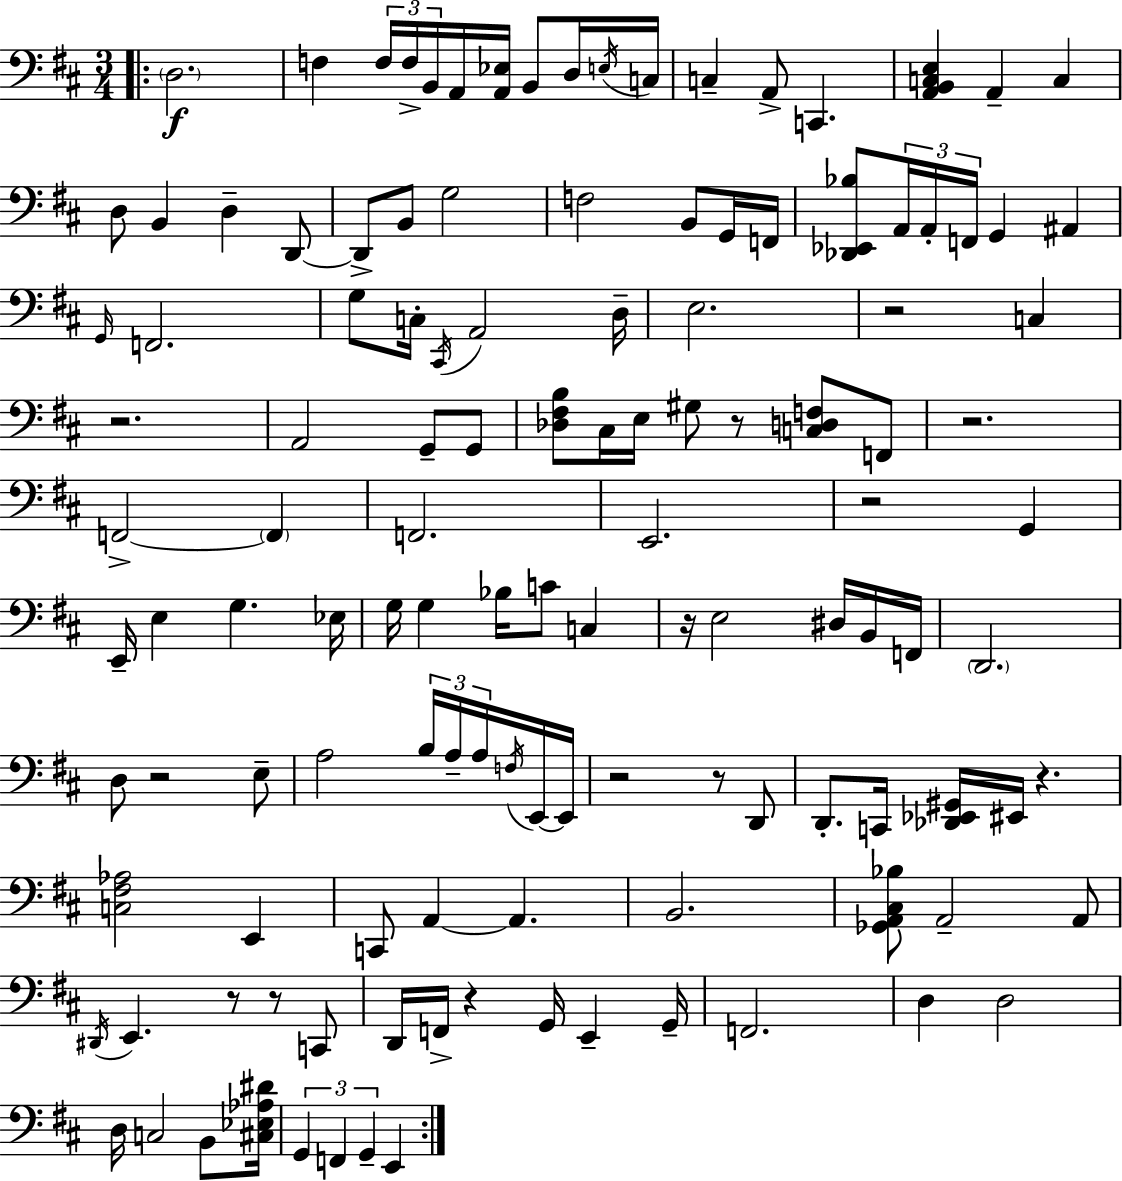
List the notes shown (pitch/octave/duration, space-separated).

D3/h. F3/q 3(F3/s F3/s B2/s) A2/s [A2,Eb3]/s B2/e D3/s {E3/s} C3/s C3/q A2/e C2/q. [A2,B2,C3,E3]/q A2/q C3/q D3/e B2/q D3/q D2/e D2/e B2/e G3/h F3/h B2/e G2/s F2/s [Db2,Eb2,Bb3]/e 3(A2/s A2/s F2/s) G2/q A#2/q {G2/s} F2/h. G3/e C3/s {C#2/s} A2/h D3/s E3/h. R/h C3/q R/h. A2/h G2/e G2/e [Db3,F#3,B3]/e C#3/s E3/s G#3/e R/e [C3,D3,F3]/e F2/e R/h. F2/h F2/q F2/h. E2/h. R/h G2/q E2/s E3/q G3/q. Eb3/s G3/s G3/q Bb3/s C4/e C3/q R/s E3/h D#3/s B2/s F2/s D2/h. D3/e R/h E3/e A3/h 3(B3/s A3/s A3/s) {F3/s} E2/s E2/s R/h R/e D2/e D2/e. C2/s [Db2,Eb2,G#2]/s E#2/s R/q. [C3,F#3,Ab3]/h E2/q C2/e A2/q A2/q. B2/h. [Gb2,A2,C#3,Bb3]/e A2/h A2/e {D#2/s} E2/q. R/e R/e C2/e D2/s F2/s R/q G2/s E2/q G2/s F2/h. D3/q D3/h D3/s C3/h B2/e [C#3,Eb3,Ab3,D#4]/s 3(G2/q F2/q G2/q) E2/q